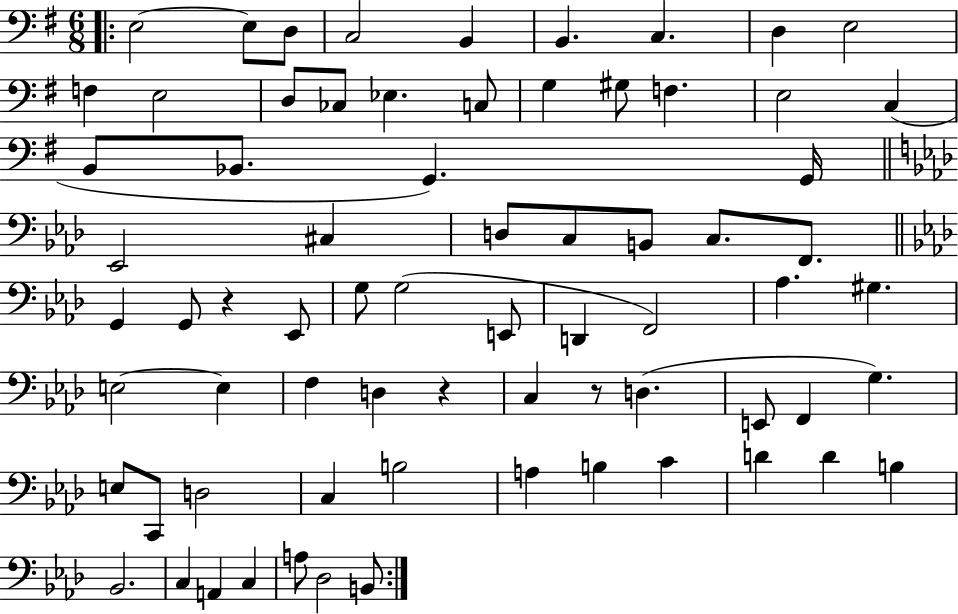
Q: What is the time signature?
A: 6/8